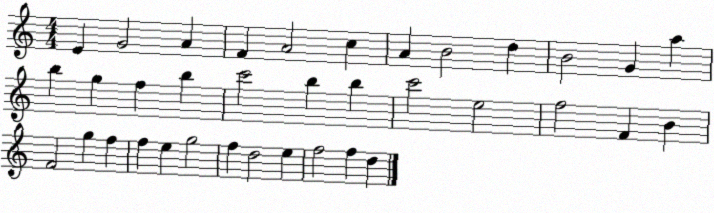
X:1
T:
M:4/4
L:1/8
K:C
E2 G4 A2 | F2 A4 c2 | A2 B4 d2 | B4 G2 a2 |
b2 g2 f2 b2 | c'4 b2 b2 | c'4 e4 | f4 F2 B2 |
F4 g2 f2 | f2 e2 g4 | f2 d4 e2 | f4 f2 d2 |]